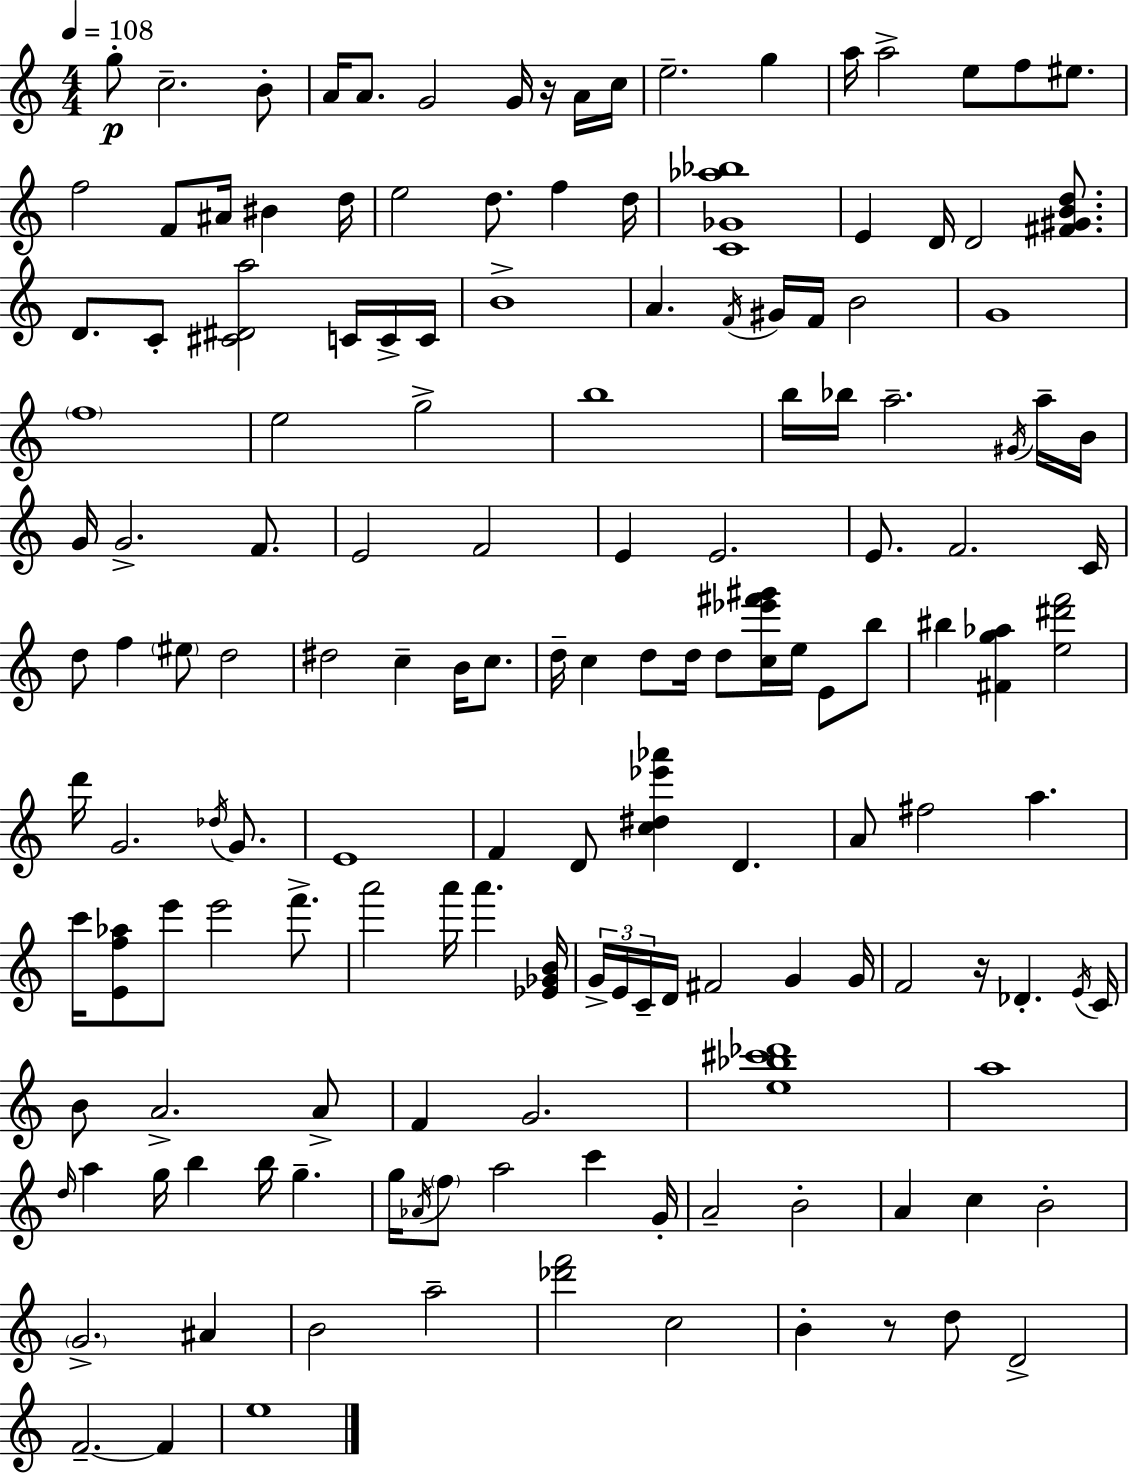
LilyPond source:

{
  \clef treble
  \numericTimeSignature
  \time 4/4
  \key c \major
  \tempo 4 = 108
  g''8-.\p c''2.-- b'8-. | a'16 a'8. g'2 g'16 r16 a'16 c''16 | e''2.-- g''4 | a''16 a''2-> e''8 f''8 eis''8. | \break f''2 f'8 ais'16 bis'4 d''16 | e''2 d''8. f''4 d''16 | <c' ges' aes'' bes''>1 | e'4 d'16 d'2 <fis' gis' b' d''>8. | \break d'8. c'8-. <cis' dis' a''>2 c'16 c'16-> c'16 | b'1-> | a'4. \acciaccatura { f'16 } gis'16 f'16 b'2 | g'1 | \break \parenthesize f''1 | e''2 g''2-> | b''1 | b''16 bes''16 a''2.-- \acciaccatura { gis'16 } a''16-- b'16 | \break g'16 g'2.-> f'8. | e'2 f'2 | e'4 e'2. | e'8. f'2. c'16 | \break d''8 f''4 \parenthesize eis''8 d''2 | dis''2 c''4-- b'16 c''8. | d''16-- c''4 d''8 d''16 d''8 <c'' ees''' fis''' gis'''>16 e''16 e'8 b''8 | bis''4 <fis' g'' aes''>4 <e'' dis''' f'''>2 | \break d'''16 g'2. \acciaccatura { des''16 } g'8. | e'1 | f'4 d'8 <c'' dis'' ees''' aes'''>4 d'4. | a'8 fis''2 a''4. | \break c'''16 <e' f'' aes''>8 e'''8 e'''2 f'''8.-> | a'''2 a'''16 a'''4. <ees' ges' b'>16 | \tuplet 3/2 { g'16-> e'16 c'16-- } d'16 fis'2 g'4 g'16 | f'2 r16 des'4.-. \acciaccatura { e'16 } c'16 | \break b'8 a'2.-> a'8-> | f'4 g'2. | <e'' bes'' cis''' des'''>1 | a''1 | \break \grace { d''16 } a''4 g''16 b''4 b''16 g''4.-- | g''16 \acciaccatura { aes'16 } \parenthesize f''8 a''2 c'''4 g'16-. | a'2-- b'2-. | a'4 c''4 b'2-. | \break \parenthesize g'2.-> ais'4 | b'2 a''2-- | <des''' f'''>2 c''2 | b'4-. r8 d''8 d'2-> | \break f'2.--~ f'4 | e''1 | \bar "|."
}